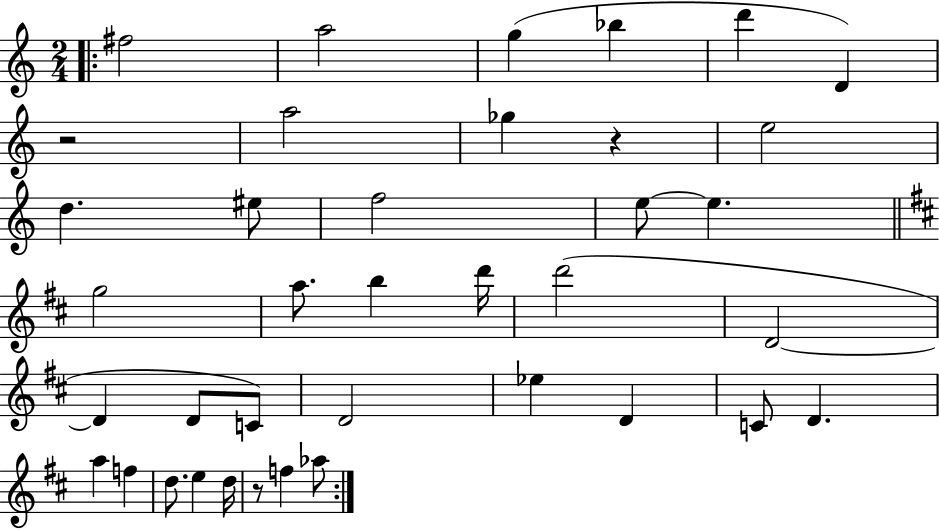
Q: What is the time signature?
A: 2/4